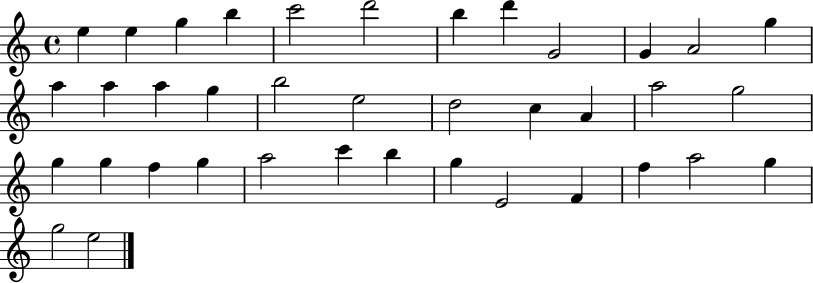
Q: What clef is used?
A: treble